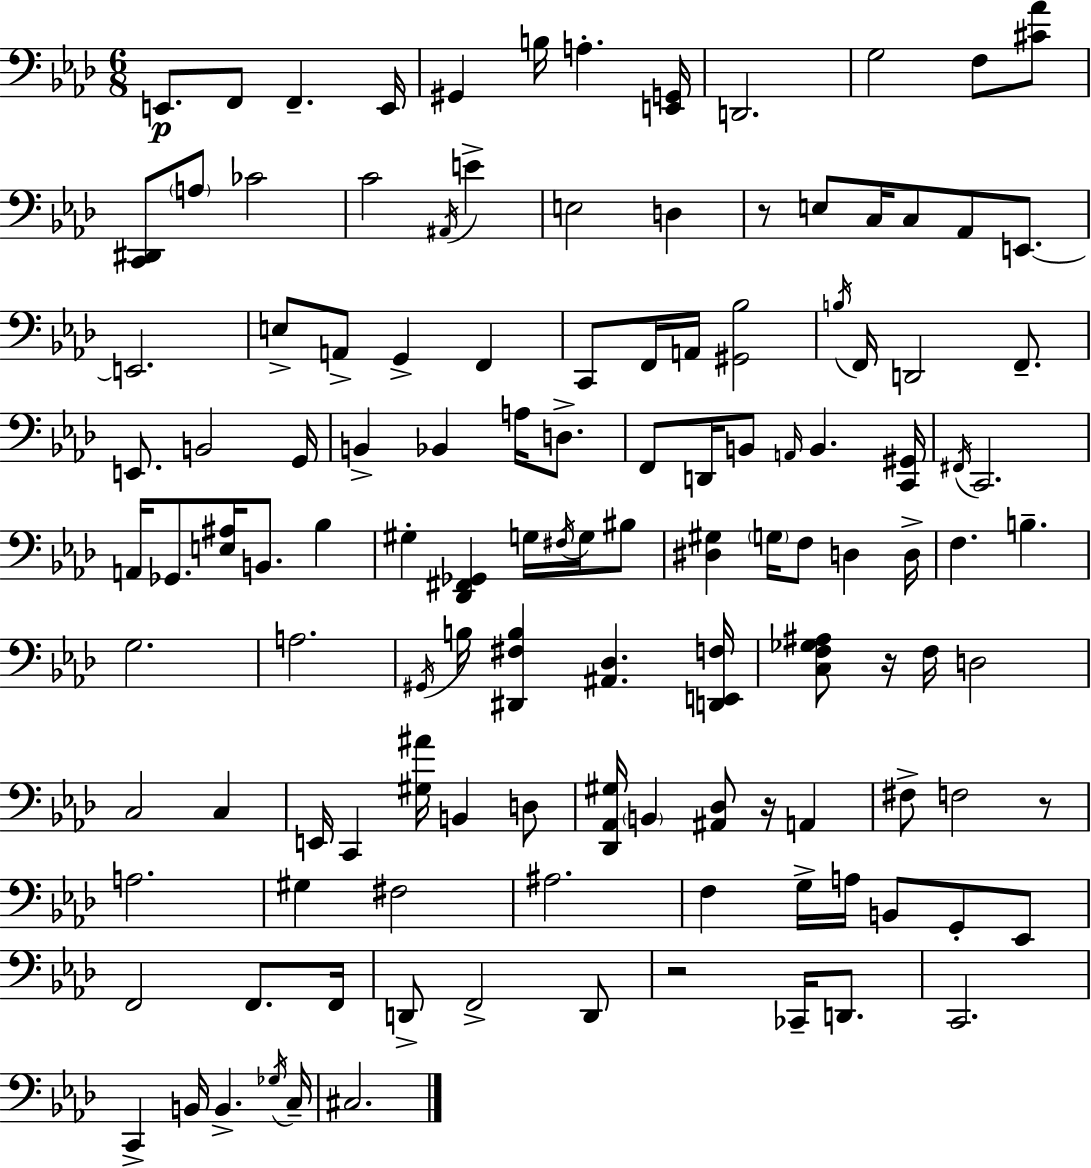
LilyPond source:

{
  \clef bass
  \numericTimeSignature
  \time 6/8
  \key f \minor
  e,8.\p f,8 f,4.-- e,16 | gis,4 b16 a4.-. <e, g,>16 | d,2. | g2 f8 <cis' aes'>8 | \break <c, dis,>8 \parenthesize a8 ces'2 | c'2 \acciaccatura { ais,16 } e'4-> | e2 d4 | r8 e8 c16 c8 aes,8 e,8.~ | \break e,2. | e8-> a,8-> g,4-> f,4 | c,8 f,16 a,16 <gis, bes>2 | \acciaccatura { b16 } f,16 d,2 f,8.-- | \break e,8. b,2 g,16 | b,4-> bes,4 a16 d8.-> | f,8 d,16 b,8 \grace { a,16 } b,4. <c, gis,>16 | \acciaccatura { fis,16 } c,2. | \break a,16 ges,8. <e ais>16 b,8. bes4 | gis4-. <des, fis, ges,>4 g16 \acciaccatura { fis16 } g16 bis8 | <dis gis>4 \parenthesize g16 f8 d4 d16-> | f4. b4.-- | \break g2. | a2. | \acciaccatura { gis,16 } b16 <dis, fis b>4 <ais, des>4. <d, e, f>16 | <c f ges ais>8 r16 f16 d2 | \break c2 c4 | e,16 c,4 <gis ais'>16 b,4 d8 | <des, aes, gis>16 \parenthesize b,4 <ais, des>8 r16 a,4 | fis8-> f2 r8 | \break a2. | gis4 fis2 | ais2. | f4 g16-> a16 b,8 g,8-. ees,8 | \break f,2 f,8. f,16 | d,8-> f,2-> d,8 | r2 ces,16-- d,8. | c,2. | \break c,4-> b,16 b,4.-> \acciaccatura { ges16 } c16-- | cis2. | \bar "|."
}